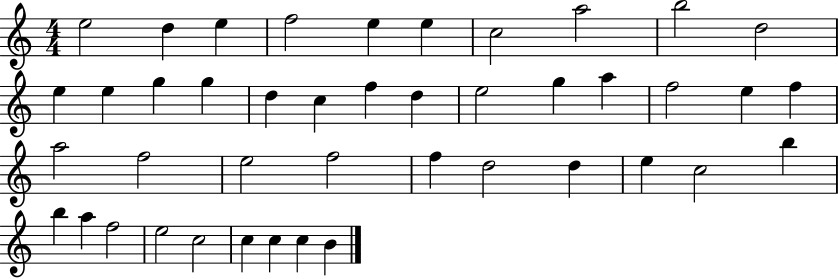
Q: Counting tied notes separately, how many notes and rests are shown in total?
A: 43